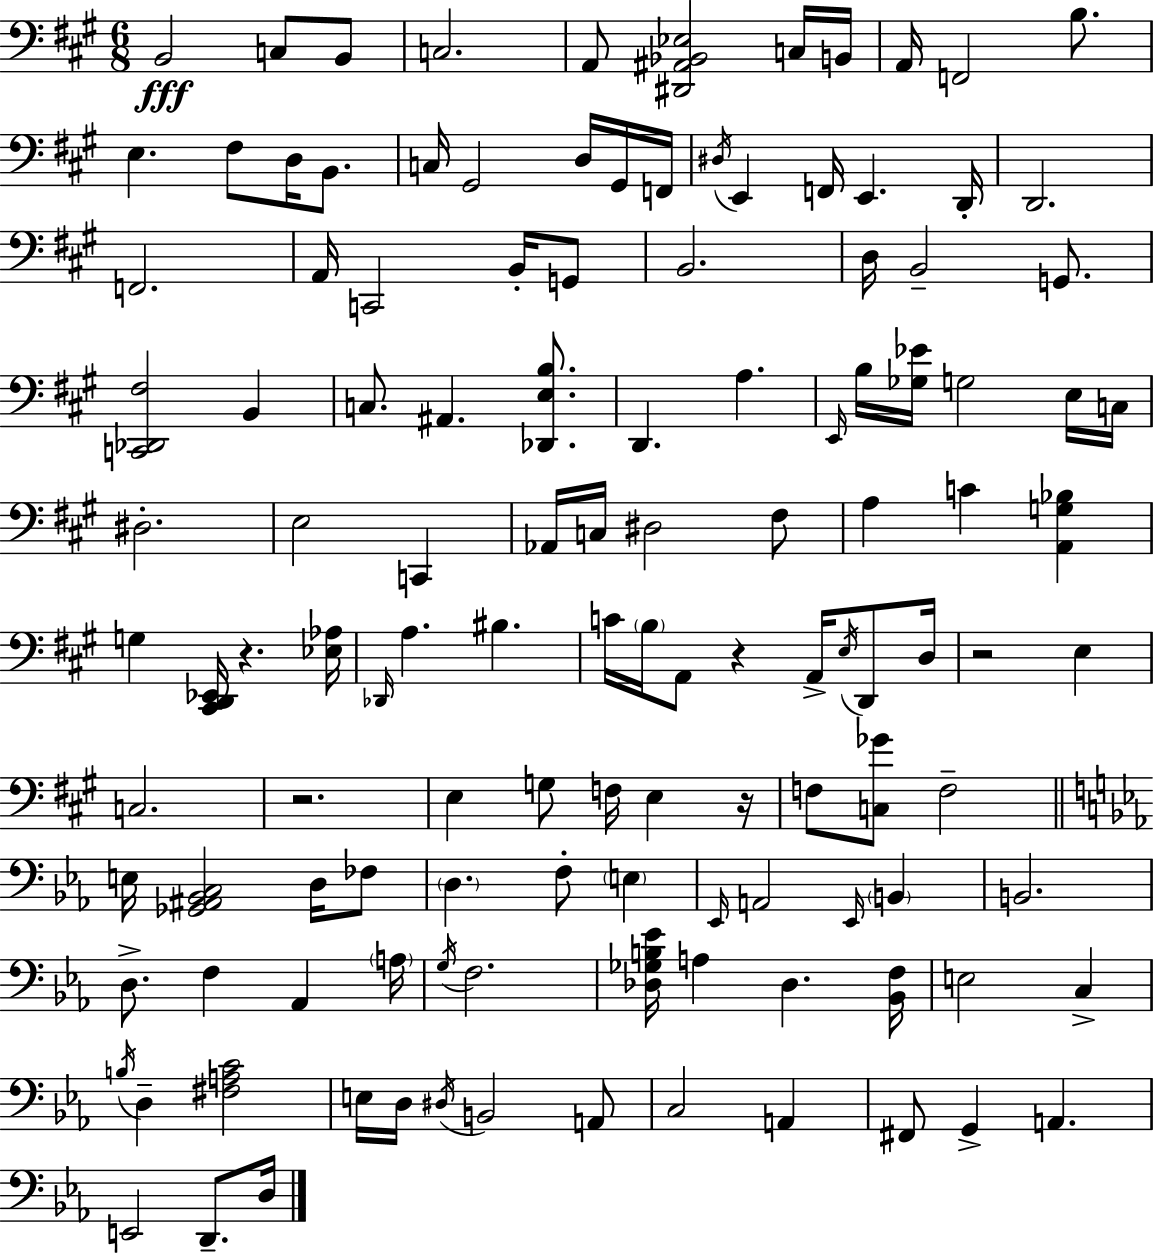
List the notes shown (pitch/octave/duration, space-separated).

B2/h C3/e B2/e C3/h. A2/e [D#2,A#2,Bb2,Eb3]/h C3/s B2/s A2/s F2/h B3/e. E3/q. F#3/e D3/s B2/e. C3/s G#2/h D3/s G#2/s F2/s {D#3/s} E2/q F2/s E2/q. D2/s D2/h. F2/h. A2/s C2/h B2/s G2/e B2/h. D3/s B2/h G2/e. [C2,Db2,F#3]/h B2/q C3/e. A#2/q. [Db2,E3,B3]/e. D2/q. A3/q. {E2/s} B3/s [Gb3,Eb4]/s G3/h E3/s C3/s D#3/h. E3/h C2/q Ab2/s C3/s D#3/h F#3/e A3/q C4/q [A2,G3,Bb3]/q G3/q [C#2,D2,Eb2]/s R/q. [Eb3,Ab3]/s {Db2/s} A3/q. B#3/q. C4/s B3/s A2/e R/q A2/s {E3/s} D2/e D3/s R/h E3/q C3/h. R/h. E3/q G3/e F3/s E3/q R/s F3/e [C3,Gb4]/e F3/h E3/s [Gb2,A#2,Bb2,C3]/h D3/s Fb3/e D3/q. F3/e E3/q {Eb2/s} A2/h {Eb2/s} B2/q B2/h. D3/e. F3/q Ab2/q A3/s {G3/s} F3/h. [Db3,Gb3,B3,Eb4]/s A3/q Db3/q. [Bb2,F3]/s E3/h C3/q {B3/s} D3/q [F#3,A3,C4]/h E3/s D3/s {D#3/s} B2/h A2/e C3/h A2/q F#2/e G2/q A2/q. E2/h D2/e. D3/s